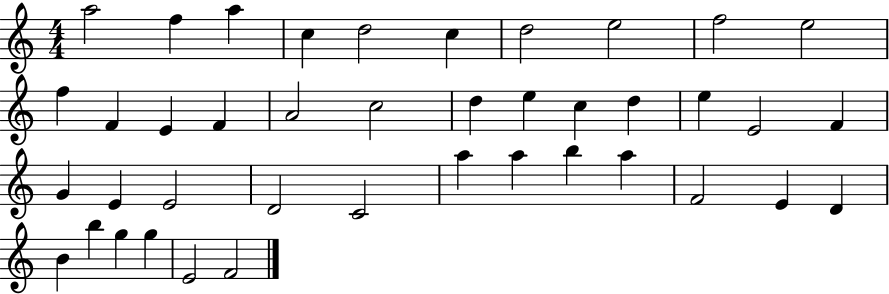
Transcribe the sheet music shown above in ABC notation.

X:1
T:
M:4/4
L:1/8
K:C
a4 f2 a2 | c2 d4 c2 | d4 e4 | f4 e4 |
f2 F2 E2 F2 | A4 c4 | d2 e2 c2 d2 | e2 E4 F2 |
G2 E2 E4 | D4 C4 | a2 a2 b2 a2 | F4 E2 D2 |
B2 b2 g2 g2 | E4 F4 |]